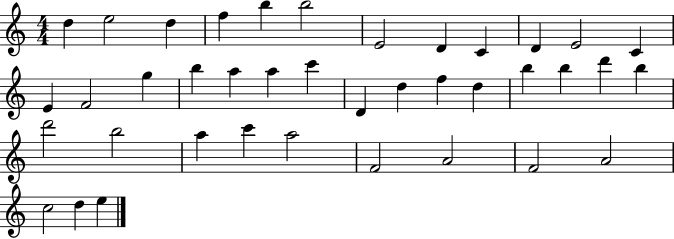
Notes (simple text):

D5/q E5/h D5/q F5/q B5/q B5/h E4/h D4/q C4/q D4/q E4/h C4/q E4/q F4/h G5/q B5/q A5/q A5/q C6/q D4/q D5/q F5/q D5/q B5/q B5/q D6/q B5/q D6/h B5/h A5/q C6/q A5/h F4/h A4/h F4/h A4/h C5/h D5/q E5/q